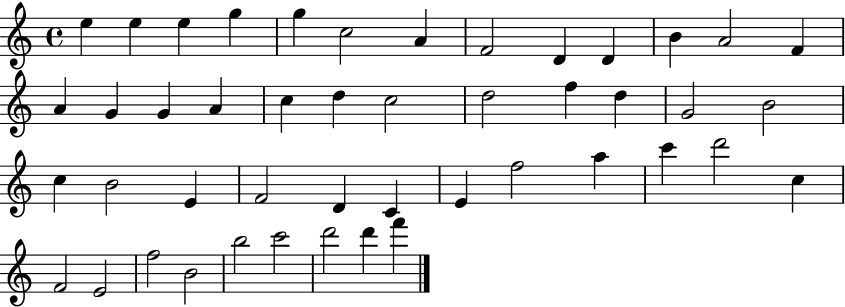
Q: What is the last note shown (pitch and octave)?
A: F6